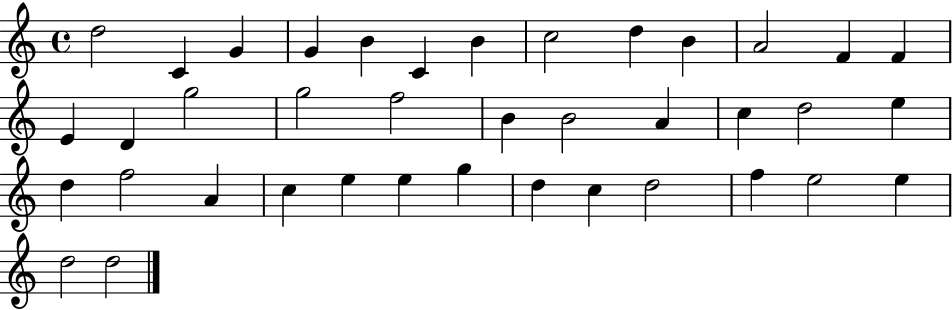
D5/h C4/q G4/q G4/q B4/q C4/q B4/q C5/h D5/q B4/q A4/h F4/q F4/q E4/q D4/q G5/h G5/h F5/h B4/q B4/h A4/q C5/q D5/h E5/q D5/q F5/h A4/q C5/q E5/q E5/q G5/q D5/q C5/q D5/h F5/q E5/h E5/q D5/h D5/h